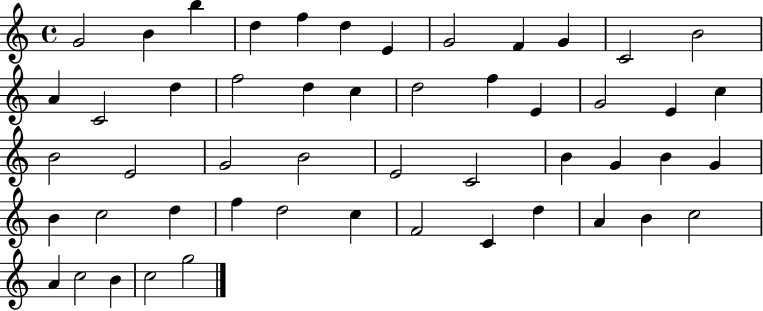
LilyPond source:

{
  \clef treble
  \time 4/4
  \defaultTimeSignature
  \key c \major
  g'2 b'4 b''4 | d''4 f''4 d''4 e'4 | g'2 f'4 g'4 | c'2 b'2 | \break a'4 c'2 d''4 | f''2 d''4 c''4 | d''2 f''4 e'4 | g'2 e'4 c''4 | \break b'2 e'2 | g'2 b'2 | e'2 c'2 | b'4 g'4 b'4 g'4 | \break b'4 c''2 d''4 | f''4 d''2 c''4 | f'2 c'4 d''4 | a'4 b'4 c''2 | \break a'4 c''2 b'4 | c''2 g''2 | \bar "|."
}